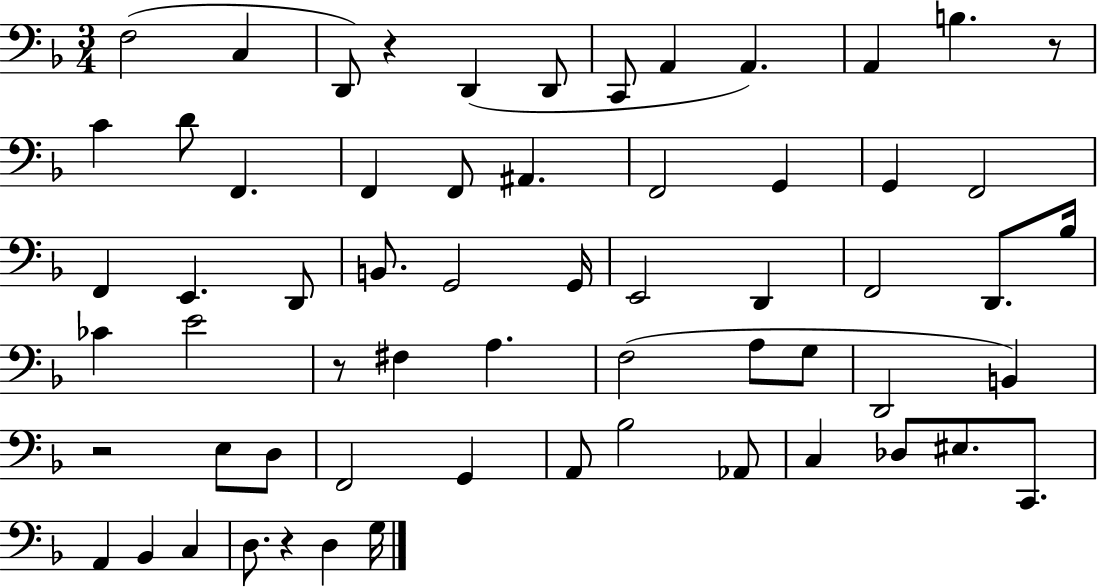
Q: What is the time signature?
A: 3/4